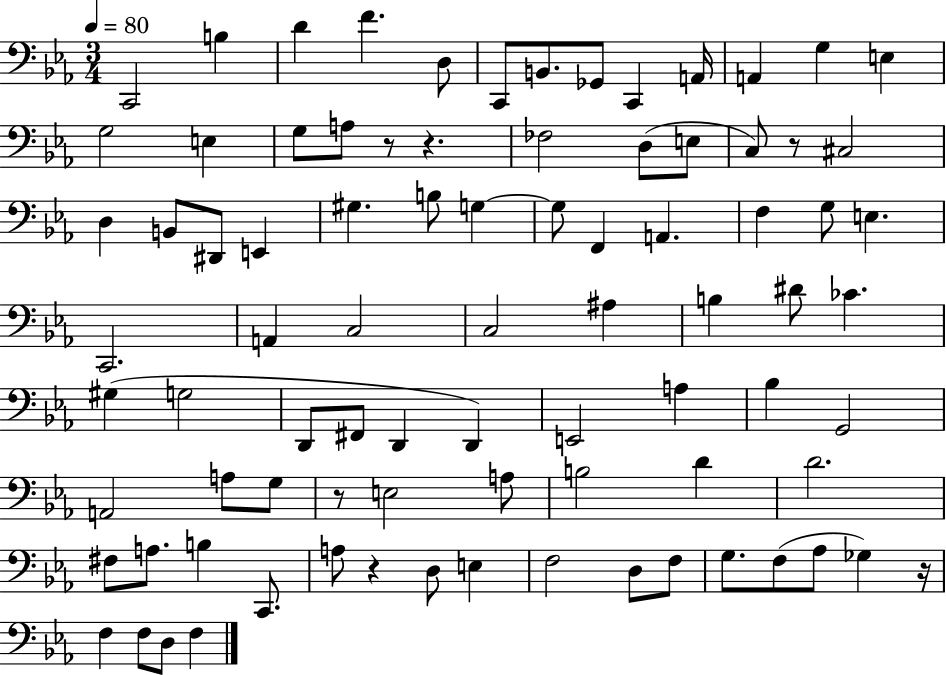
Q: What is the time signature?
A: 3/4